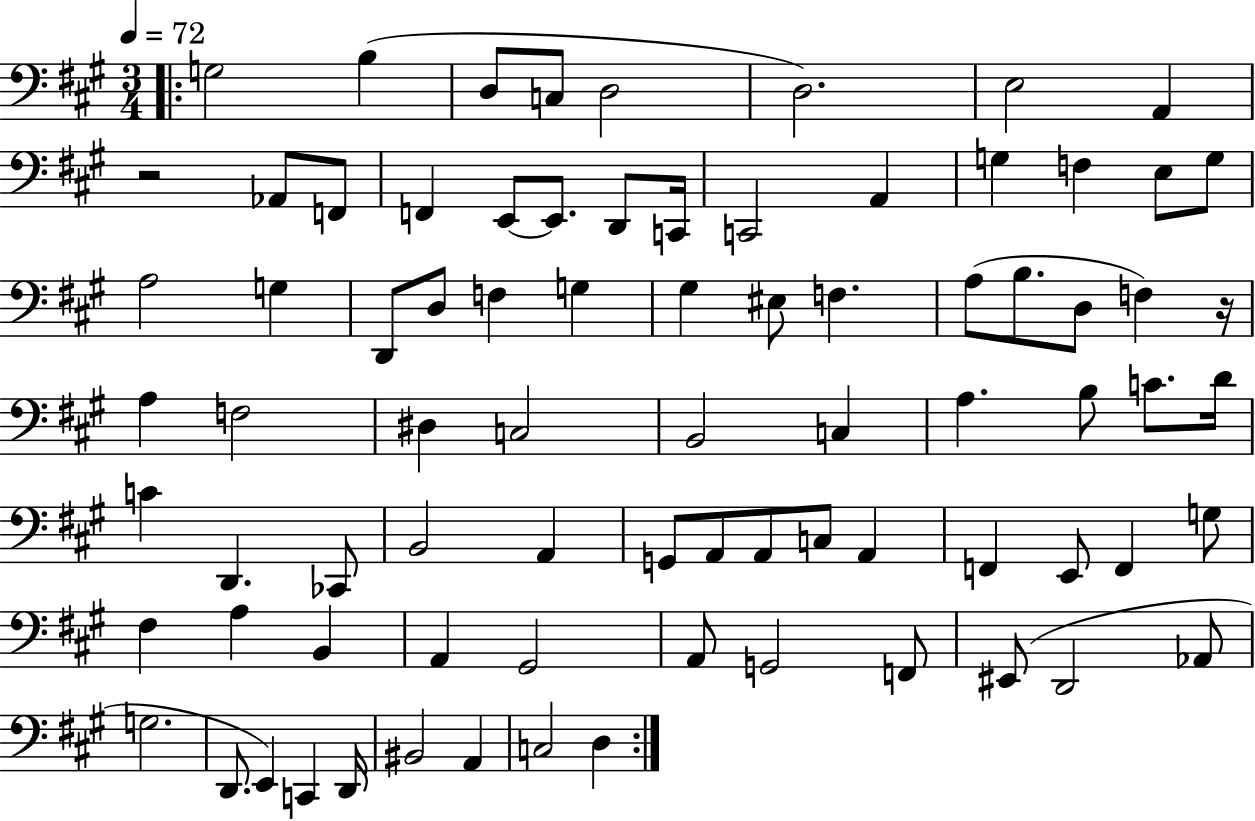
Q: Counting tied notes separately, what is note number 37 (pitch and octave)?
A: D#3